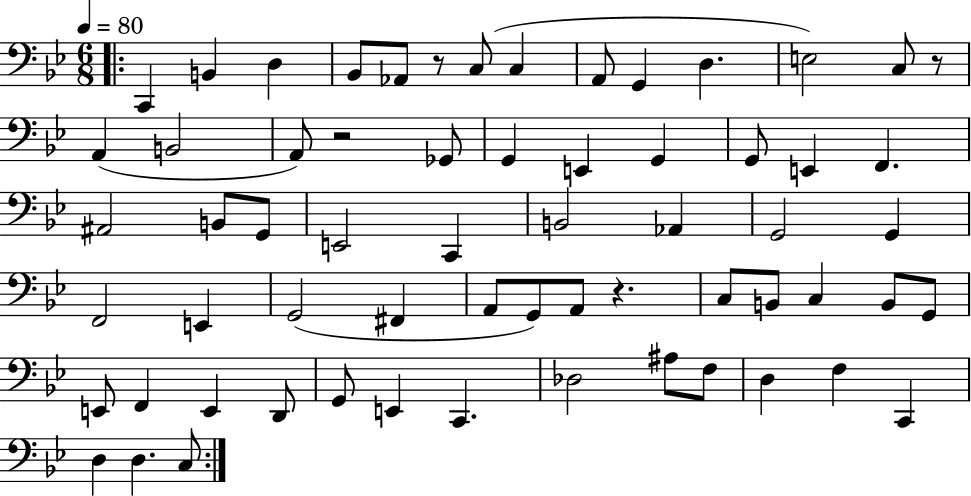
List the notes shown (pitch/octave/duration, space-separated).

C2/q B2/q D3/q Bb2/e Ab2/e R/e C3/e C3/q A2/e G2/q D3/q. E3/h C3/e R/e A2/q B2/h A2/e R/h Gb2/e G2/q E2/q G2/q G2/e E2/q F2/q. A#2/h B2/e G2/e E2/h C2/q B2/h Ab2/q G2/h G2/q F2/h E2/q G2/h F#2/q A2/e G2/e A2/e R/q. C3/e B2/e C3/q B2/e G2/e E2/e F2/q E2/q D2/e G2/e E2/q C2/q. Db3/h A#3/e F3/e D3/q F3/q C2/q D3/q D3/q. C3/e